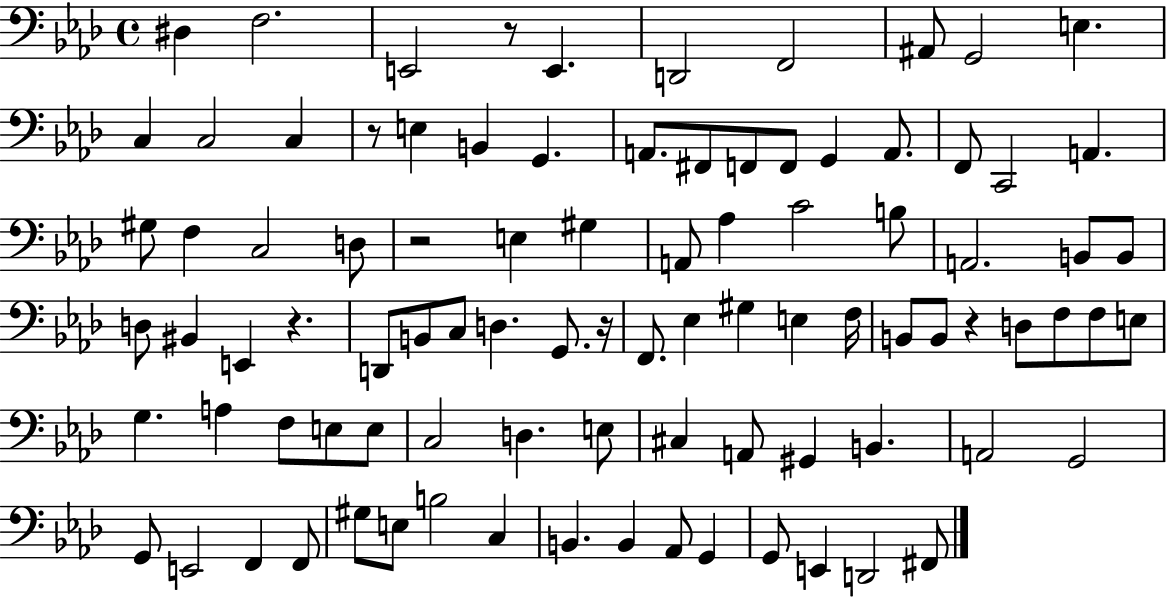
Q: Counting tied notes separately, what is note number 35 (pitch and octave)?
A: A2